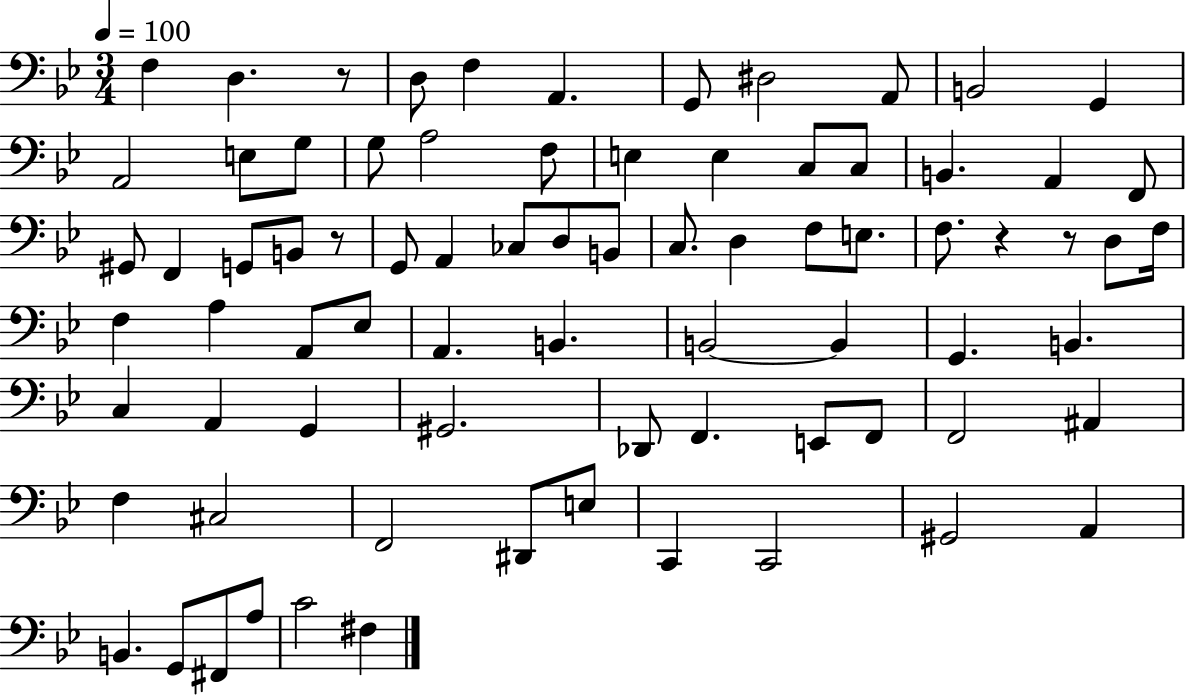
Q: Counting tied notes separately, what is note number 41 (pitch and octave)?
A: A3